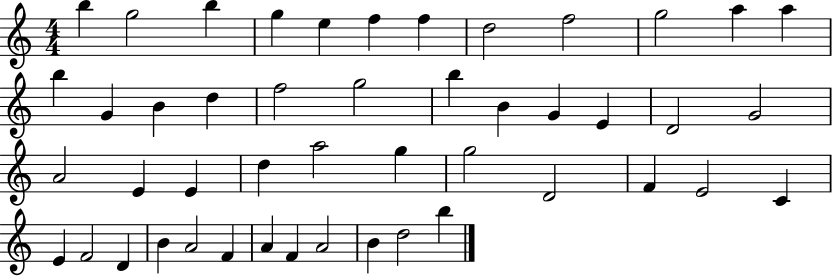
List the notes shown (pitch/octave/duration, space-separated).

B5/q G5/h B5/q G5/q E5/q F5/q F5/q D5/h F5/h G5/h A5/q A5/q B5/q G4/q B4/q D5/q F5/h G5/h B5/q B4/q G4/q E4/q D4/h G4/h A4/h E4/q E4/q D5/q A5/h G5/q G5/h D4/h F4/q E4/h C4/q E4/q F4/h D4/q B4/q A4/h F4/q A4/q F4/q A4/h B4/q D5/h B5/q